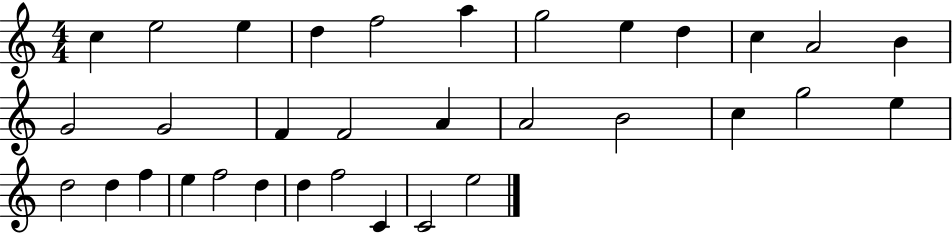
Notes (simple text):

C5/q E5/h E5/q D5/q F5/h A5/q G5/h E5/q D5/q C5/q A4/h B4/q G4/h G4/h F4/q F4/h A4/q A4/h B4/h C5/q G5/h E5/q D5/h D5/q F5/q E5/q F5/h D5/q D5/q F5/h C4/q C4/h E5/h